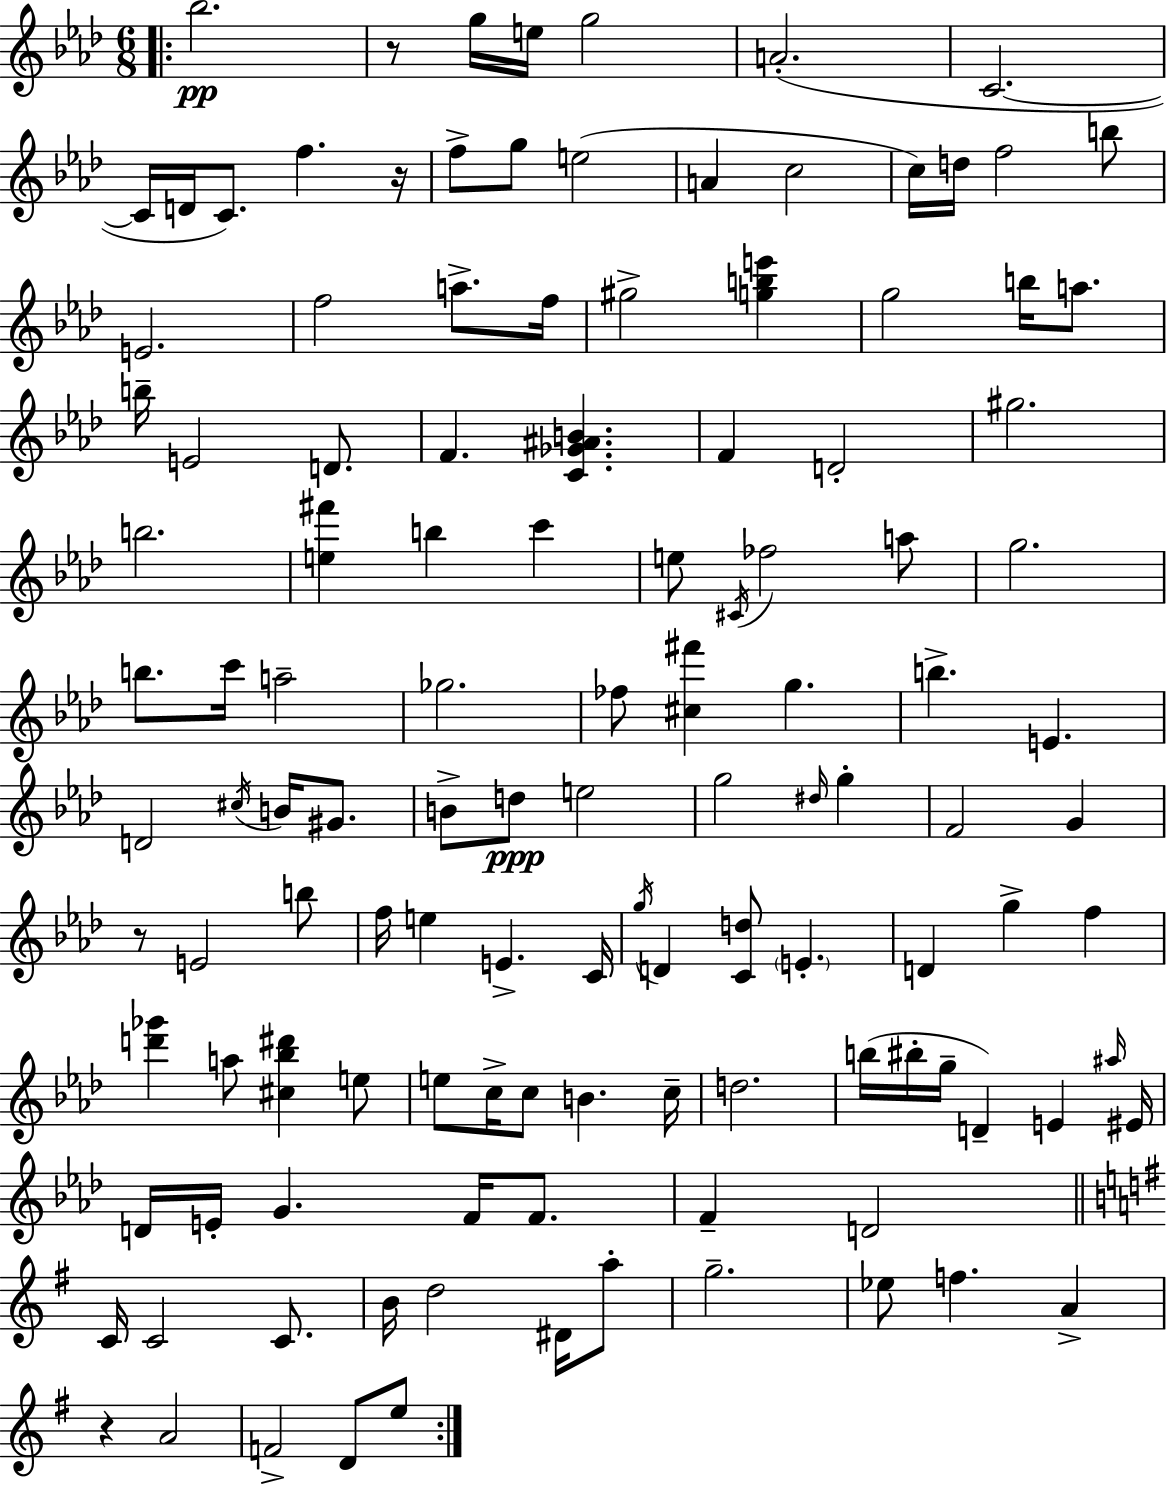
Bb5/h. R/e G5/s E5/s G5/h A4/h. C4/h. C4/s D4/s C4/e. F5/q. R/s F5/e G5/e E5/h A4/q C5/h C5/s D5/s F5/h B5/e E4/h. F5/h A5/e. F5/s G#5/h [G5,B5,E6]/q G5/h B5/s A5/e. B5/s E4/h D4/e. F4/q. [C4,Gb4,A#4,B4]/q. F4/q D4/h G#5/h. B5/h. [E5,F#6]/q B5/q C6/q E5/e {C#4/s} Fb5/h A5/e G5/h. B5/e. C6/s A5/h Gb5/h. Fb5/e [C#5,F#6]/q G5/q. B5/q. E4/q. D4/h {C#5/s} B4/s G#4/e. B4/e D5/e E5/h G5/h {D#5/s} G5/q F4/h G4/q R/e E4/h B5/e F5/s E5/q E4/q. C4/s {G5/s} D4/q [C4,D5]/e E4/q. D4/q G5/q F5/q [D6,Gb6]/q A5/e [C#5,Bb5,D#6]/q E5/e E5/e C5/s C5/e B4/q. C5/s D5/h. B5/s B#5/s G5/s D4/q E4/q {A#5/s} E#4/s D4/s E4/s G4/q. F4/s F4/e. F4/q D4/h C4/s C4/h C4/e. B4/s D5/h D#4/s A5/e G5/h. Eb5/e F5/q. A4/q R/q A4/h F4/h D4/e E5/e